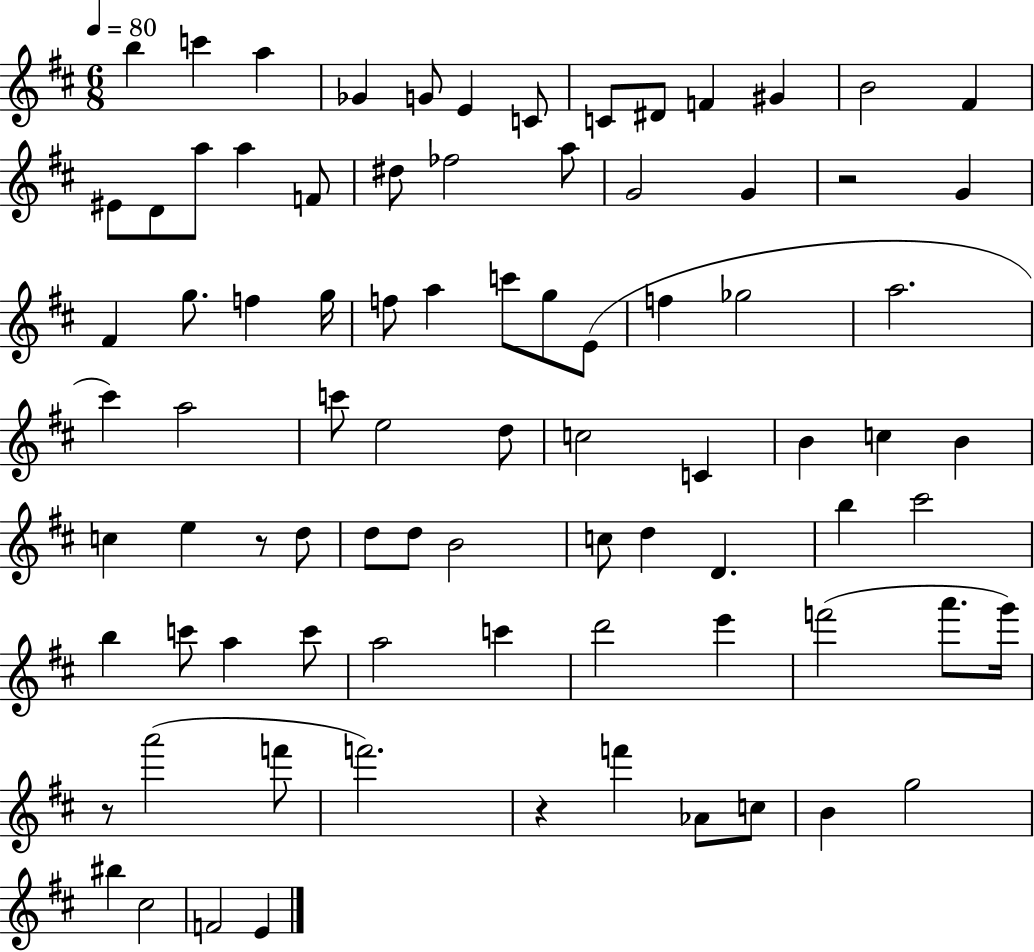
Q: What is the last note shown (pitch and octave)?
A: E4